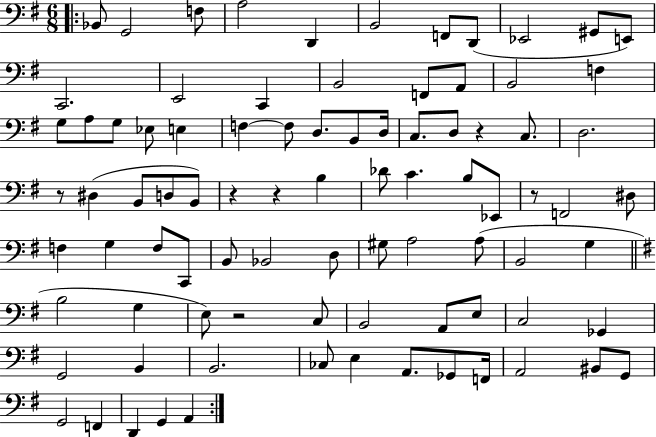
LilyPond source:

{
  \clef bass
  \numericTimeSignature
  \time 6/8
  \key g \major
  \repeat volta 2 { \bar ".|:" bes,8 g,2 f8 | a2 d,4 | b,2 f,8 d,8( | ees,2 gis,8 e,8) | \break c,2. | e,2 c,4 | b,2 f,8 a,8 | b,2 f4 | \break g8 a8 g8 ees8 e4 | f4~ f8 d8. b,8 d16 | c8. d8 r4 c8. | d2. | \break r8 dis4( b,8 d8 b,8) | r4 r4 b4 | des'8 c'4. b8 ees,8 | r8 f,2 dis8 | \break f4 g4 f8 c,8 | b,8 bes,2 d8 | gis8 a2 a8( | b,2 g4 | \break \bar "||" \break \key g \major b2 g4 | e8) r2 c8 | b,2 a,8 e8 | c2 ges,4 | \break g,2 b,4 | b,2. | ces8 e4 a,8. ges,8 f,16 | a,2 bis,8 g,8 | \break g,2 f,4 | d,4 g,4 a,4 | }
}